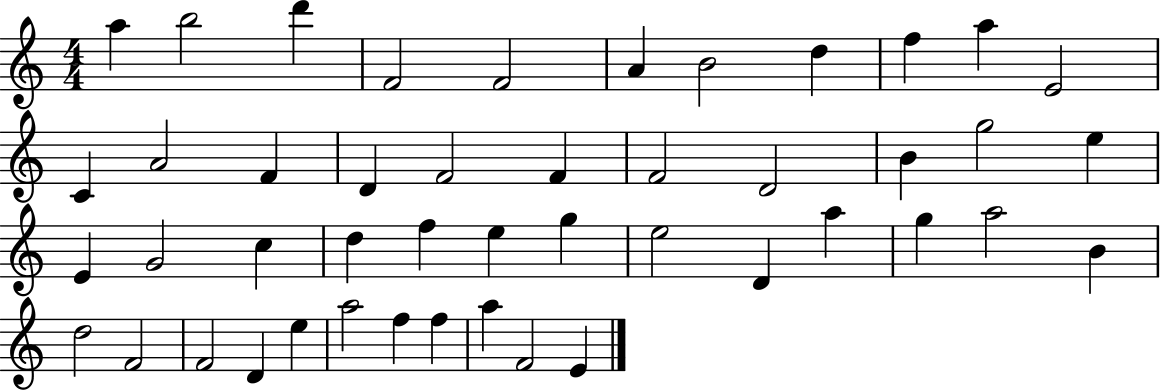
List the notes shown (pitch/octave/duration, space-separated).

A5/q B5/h D6/q F4/h F4/h A4/q B4/h D5/q F5/q A5/q E4/h C4/q A4/h F4/q D4/q F4/h F4/q F4/h D4/h B4/q G5/h E5/q E4/q G4/h C5/q D5/q F5/q E5/q G5/q E5/h D4/q A5/q G5/q A5/h B4/q D5/h F4/h F4/h D4/q E5/q A5/h F5/q F5/q A5/q F4/h E4/q